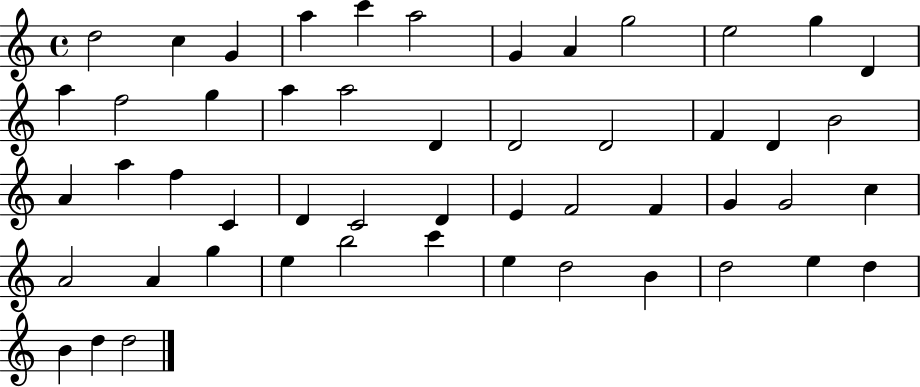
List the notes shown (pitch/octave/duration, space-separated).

D5/h C5/q G4/q A5/q C6/q A5/h G4/q A4/q G5/h E5/h G5/q D4/q A5/q F5/h G5/q A5/q A5/h D4/q D4/h D4/h F4/q D4/q B4/h A4/q A5/q F5/q C4/q D4/q C4/h D4/q E4/q F4/h F4/q G4/q G4/h C5/q A4/h A4/q G5/q E5/q B5/h C6/q E5/q D5/h B4/q D5/h E5/q D5/q B4/q D5/q D5/h